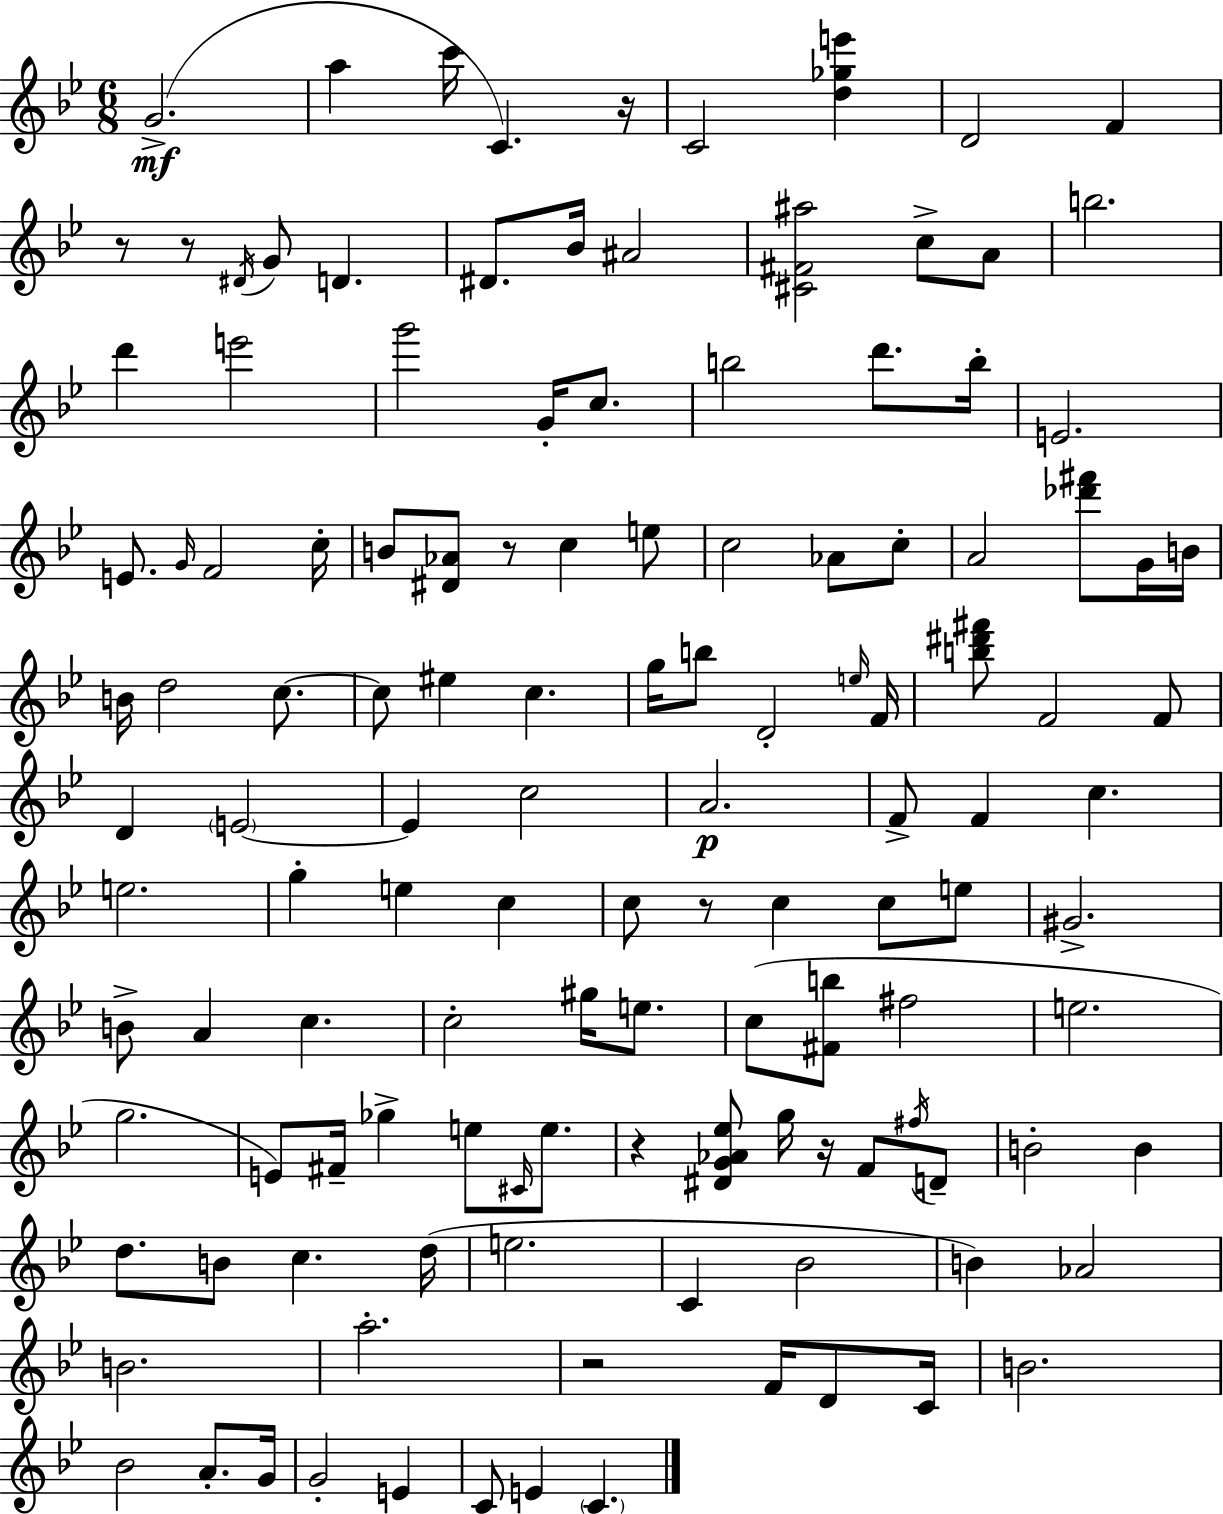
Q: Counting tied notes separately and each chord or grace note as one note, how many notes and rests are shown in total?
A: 128